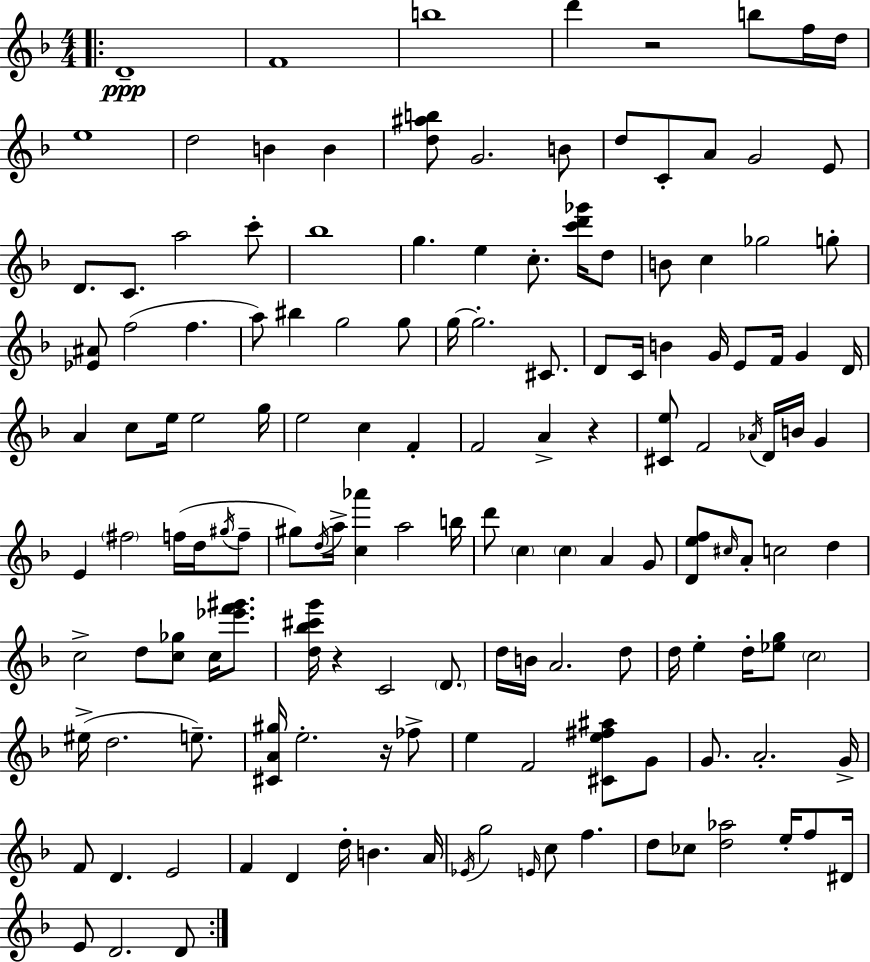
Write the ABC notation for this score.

X:1
T:
M:4/4
L:1/8
K:F
|: !ppp!!tenuto!D8 | F8 | =b8 | d'2 z4 =b f/2 d/2 |
e8 | d4 =B2 =B2 | [d^a=b] G6 =B | d .C A G4 E |
D3/2 C3/2 a4 .c' | b8 | g3 e2 .c3/2 [c'd'_g']/2 d | =B c2 _g4 .=g |
[_E^A] (f4 f3 | a) ^b2 g4 g | g/2- .g6 ^C3/2 | D C/2 =B2 G/2 E F/2 G2 D/2 |
A2 c e/2 e4 g/2 | e4 c2 .F2 | F4 !accent!A2 z2 | [^Ce] F4 {/_A/2} D/2 =B/2 G2 |
E2 ^f4 (=f/2 d/2 {/^g/2} !tenuto!=f | ^g) {/d/2} !accent!a/2 [c_a']2 =a4 =b/2 | d' c2 c2 A2 G | [Def] {^c/2} .A =c4 d2 |
!accent!c4 d [c_g] c/2 [_e'f'^g']3/2 | [db^c'g']/2 z2 =C4 D3/2 | d/2 =B/2 A6 d | d/2 .e2 .d/2 [_eg] c4 |
(!accent!^e/2 d6 !tenuto!=e3/2) | [^CA^g]/2 .e6 z/2 !accent!_f | e2 F4 [^Ce^f^a] G | G3/2 .A6 !accent!G/2 |
F D3 E4 | F2 D2 .d/2 =B3 A/2 | {/_E/2} g4 {=E/2} c f3 | d _c [d_a]4 .e/2 f ^D/2 |
E D6 D :|